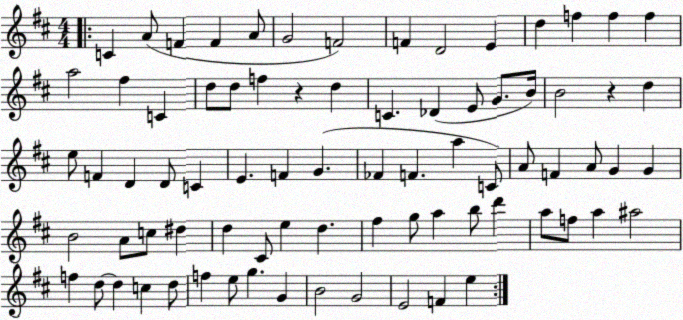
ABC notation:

X:1
T:
M:4/4
L:1/8
K:D
|: =C2 (A =F2 =F2 A | G4 =F4) | =F2 D4 E2 | d2 =f2 =f2 =f2 |
a4 f2 =C2 | d d =f2 z2 d2 | =C3 (_D2 E G3/2 B/2) | B4 z2 d2 |
e =F2 D2 D =C2 | E3 =F2 (G3 | _F2 =F3 a2 =C) | A =F2 A G2 G2 |
B4 A =c ^d2 | d2 C e2 d3 | f2 g a2 b d'2 | a =f a2 ^a4 |
=f2 d- d2 =c2 d | =f2 e g3 G2 | B4 G4 | E4 =F2 e2 :|